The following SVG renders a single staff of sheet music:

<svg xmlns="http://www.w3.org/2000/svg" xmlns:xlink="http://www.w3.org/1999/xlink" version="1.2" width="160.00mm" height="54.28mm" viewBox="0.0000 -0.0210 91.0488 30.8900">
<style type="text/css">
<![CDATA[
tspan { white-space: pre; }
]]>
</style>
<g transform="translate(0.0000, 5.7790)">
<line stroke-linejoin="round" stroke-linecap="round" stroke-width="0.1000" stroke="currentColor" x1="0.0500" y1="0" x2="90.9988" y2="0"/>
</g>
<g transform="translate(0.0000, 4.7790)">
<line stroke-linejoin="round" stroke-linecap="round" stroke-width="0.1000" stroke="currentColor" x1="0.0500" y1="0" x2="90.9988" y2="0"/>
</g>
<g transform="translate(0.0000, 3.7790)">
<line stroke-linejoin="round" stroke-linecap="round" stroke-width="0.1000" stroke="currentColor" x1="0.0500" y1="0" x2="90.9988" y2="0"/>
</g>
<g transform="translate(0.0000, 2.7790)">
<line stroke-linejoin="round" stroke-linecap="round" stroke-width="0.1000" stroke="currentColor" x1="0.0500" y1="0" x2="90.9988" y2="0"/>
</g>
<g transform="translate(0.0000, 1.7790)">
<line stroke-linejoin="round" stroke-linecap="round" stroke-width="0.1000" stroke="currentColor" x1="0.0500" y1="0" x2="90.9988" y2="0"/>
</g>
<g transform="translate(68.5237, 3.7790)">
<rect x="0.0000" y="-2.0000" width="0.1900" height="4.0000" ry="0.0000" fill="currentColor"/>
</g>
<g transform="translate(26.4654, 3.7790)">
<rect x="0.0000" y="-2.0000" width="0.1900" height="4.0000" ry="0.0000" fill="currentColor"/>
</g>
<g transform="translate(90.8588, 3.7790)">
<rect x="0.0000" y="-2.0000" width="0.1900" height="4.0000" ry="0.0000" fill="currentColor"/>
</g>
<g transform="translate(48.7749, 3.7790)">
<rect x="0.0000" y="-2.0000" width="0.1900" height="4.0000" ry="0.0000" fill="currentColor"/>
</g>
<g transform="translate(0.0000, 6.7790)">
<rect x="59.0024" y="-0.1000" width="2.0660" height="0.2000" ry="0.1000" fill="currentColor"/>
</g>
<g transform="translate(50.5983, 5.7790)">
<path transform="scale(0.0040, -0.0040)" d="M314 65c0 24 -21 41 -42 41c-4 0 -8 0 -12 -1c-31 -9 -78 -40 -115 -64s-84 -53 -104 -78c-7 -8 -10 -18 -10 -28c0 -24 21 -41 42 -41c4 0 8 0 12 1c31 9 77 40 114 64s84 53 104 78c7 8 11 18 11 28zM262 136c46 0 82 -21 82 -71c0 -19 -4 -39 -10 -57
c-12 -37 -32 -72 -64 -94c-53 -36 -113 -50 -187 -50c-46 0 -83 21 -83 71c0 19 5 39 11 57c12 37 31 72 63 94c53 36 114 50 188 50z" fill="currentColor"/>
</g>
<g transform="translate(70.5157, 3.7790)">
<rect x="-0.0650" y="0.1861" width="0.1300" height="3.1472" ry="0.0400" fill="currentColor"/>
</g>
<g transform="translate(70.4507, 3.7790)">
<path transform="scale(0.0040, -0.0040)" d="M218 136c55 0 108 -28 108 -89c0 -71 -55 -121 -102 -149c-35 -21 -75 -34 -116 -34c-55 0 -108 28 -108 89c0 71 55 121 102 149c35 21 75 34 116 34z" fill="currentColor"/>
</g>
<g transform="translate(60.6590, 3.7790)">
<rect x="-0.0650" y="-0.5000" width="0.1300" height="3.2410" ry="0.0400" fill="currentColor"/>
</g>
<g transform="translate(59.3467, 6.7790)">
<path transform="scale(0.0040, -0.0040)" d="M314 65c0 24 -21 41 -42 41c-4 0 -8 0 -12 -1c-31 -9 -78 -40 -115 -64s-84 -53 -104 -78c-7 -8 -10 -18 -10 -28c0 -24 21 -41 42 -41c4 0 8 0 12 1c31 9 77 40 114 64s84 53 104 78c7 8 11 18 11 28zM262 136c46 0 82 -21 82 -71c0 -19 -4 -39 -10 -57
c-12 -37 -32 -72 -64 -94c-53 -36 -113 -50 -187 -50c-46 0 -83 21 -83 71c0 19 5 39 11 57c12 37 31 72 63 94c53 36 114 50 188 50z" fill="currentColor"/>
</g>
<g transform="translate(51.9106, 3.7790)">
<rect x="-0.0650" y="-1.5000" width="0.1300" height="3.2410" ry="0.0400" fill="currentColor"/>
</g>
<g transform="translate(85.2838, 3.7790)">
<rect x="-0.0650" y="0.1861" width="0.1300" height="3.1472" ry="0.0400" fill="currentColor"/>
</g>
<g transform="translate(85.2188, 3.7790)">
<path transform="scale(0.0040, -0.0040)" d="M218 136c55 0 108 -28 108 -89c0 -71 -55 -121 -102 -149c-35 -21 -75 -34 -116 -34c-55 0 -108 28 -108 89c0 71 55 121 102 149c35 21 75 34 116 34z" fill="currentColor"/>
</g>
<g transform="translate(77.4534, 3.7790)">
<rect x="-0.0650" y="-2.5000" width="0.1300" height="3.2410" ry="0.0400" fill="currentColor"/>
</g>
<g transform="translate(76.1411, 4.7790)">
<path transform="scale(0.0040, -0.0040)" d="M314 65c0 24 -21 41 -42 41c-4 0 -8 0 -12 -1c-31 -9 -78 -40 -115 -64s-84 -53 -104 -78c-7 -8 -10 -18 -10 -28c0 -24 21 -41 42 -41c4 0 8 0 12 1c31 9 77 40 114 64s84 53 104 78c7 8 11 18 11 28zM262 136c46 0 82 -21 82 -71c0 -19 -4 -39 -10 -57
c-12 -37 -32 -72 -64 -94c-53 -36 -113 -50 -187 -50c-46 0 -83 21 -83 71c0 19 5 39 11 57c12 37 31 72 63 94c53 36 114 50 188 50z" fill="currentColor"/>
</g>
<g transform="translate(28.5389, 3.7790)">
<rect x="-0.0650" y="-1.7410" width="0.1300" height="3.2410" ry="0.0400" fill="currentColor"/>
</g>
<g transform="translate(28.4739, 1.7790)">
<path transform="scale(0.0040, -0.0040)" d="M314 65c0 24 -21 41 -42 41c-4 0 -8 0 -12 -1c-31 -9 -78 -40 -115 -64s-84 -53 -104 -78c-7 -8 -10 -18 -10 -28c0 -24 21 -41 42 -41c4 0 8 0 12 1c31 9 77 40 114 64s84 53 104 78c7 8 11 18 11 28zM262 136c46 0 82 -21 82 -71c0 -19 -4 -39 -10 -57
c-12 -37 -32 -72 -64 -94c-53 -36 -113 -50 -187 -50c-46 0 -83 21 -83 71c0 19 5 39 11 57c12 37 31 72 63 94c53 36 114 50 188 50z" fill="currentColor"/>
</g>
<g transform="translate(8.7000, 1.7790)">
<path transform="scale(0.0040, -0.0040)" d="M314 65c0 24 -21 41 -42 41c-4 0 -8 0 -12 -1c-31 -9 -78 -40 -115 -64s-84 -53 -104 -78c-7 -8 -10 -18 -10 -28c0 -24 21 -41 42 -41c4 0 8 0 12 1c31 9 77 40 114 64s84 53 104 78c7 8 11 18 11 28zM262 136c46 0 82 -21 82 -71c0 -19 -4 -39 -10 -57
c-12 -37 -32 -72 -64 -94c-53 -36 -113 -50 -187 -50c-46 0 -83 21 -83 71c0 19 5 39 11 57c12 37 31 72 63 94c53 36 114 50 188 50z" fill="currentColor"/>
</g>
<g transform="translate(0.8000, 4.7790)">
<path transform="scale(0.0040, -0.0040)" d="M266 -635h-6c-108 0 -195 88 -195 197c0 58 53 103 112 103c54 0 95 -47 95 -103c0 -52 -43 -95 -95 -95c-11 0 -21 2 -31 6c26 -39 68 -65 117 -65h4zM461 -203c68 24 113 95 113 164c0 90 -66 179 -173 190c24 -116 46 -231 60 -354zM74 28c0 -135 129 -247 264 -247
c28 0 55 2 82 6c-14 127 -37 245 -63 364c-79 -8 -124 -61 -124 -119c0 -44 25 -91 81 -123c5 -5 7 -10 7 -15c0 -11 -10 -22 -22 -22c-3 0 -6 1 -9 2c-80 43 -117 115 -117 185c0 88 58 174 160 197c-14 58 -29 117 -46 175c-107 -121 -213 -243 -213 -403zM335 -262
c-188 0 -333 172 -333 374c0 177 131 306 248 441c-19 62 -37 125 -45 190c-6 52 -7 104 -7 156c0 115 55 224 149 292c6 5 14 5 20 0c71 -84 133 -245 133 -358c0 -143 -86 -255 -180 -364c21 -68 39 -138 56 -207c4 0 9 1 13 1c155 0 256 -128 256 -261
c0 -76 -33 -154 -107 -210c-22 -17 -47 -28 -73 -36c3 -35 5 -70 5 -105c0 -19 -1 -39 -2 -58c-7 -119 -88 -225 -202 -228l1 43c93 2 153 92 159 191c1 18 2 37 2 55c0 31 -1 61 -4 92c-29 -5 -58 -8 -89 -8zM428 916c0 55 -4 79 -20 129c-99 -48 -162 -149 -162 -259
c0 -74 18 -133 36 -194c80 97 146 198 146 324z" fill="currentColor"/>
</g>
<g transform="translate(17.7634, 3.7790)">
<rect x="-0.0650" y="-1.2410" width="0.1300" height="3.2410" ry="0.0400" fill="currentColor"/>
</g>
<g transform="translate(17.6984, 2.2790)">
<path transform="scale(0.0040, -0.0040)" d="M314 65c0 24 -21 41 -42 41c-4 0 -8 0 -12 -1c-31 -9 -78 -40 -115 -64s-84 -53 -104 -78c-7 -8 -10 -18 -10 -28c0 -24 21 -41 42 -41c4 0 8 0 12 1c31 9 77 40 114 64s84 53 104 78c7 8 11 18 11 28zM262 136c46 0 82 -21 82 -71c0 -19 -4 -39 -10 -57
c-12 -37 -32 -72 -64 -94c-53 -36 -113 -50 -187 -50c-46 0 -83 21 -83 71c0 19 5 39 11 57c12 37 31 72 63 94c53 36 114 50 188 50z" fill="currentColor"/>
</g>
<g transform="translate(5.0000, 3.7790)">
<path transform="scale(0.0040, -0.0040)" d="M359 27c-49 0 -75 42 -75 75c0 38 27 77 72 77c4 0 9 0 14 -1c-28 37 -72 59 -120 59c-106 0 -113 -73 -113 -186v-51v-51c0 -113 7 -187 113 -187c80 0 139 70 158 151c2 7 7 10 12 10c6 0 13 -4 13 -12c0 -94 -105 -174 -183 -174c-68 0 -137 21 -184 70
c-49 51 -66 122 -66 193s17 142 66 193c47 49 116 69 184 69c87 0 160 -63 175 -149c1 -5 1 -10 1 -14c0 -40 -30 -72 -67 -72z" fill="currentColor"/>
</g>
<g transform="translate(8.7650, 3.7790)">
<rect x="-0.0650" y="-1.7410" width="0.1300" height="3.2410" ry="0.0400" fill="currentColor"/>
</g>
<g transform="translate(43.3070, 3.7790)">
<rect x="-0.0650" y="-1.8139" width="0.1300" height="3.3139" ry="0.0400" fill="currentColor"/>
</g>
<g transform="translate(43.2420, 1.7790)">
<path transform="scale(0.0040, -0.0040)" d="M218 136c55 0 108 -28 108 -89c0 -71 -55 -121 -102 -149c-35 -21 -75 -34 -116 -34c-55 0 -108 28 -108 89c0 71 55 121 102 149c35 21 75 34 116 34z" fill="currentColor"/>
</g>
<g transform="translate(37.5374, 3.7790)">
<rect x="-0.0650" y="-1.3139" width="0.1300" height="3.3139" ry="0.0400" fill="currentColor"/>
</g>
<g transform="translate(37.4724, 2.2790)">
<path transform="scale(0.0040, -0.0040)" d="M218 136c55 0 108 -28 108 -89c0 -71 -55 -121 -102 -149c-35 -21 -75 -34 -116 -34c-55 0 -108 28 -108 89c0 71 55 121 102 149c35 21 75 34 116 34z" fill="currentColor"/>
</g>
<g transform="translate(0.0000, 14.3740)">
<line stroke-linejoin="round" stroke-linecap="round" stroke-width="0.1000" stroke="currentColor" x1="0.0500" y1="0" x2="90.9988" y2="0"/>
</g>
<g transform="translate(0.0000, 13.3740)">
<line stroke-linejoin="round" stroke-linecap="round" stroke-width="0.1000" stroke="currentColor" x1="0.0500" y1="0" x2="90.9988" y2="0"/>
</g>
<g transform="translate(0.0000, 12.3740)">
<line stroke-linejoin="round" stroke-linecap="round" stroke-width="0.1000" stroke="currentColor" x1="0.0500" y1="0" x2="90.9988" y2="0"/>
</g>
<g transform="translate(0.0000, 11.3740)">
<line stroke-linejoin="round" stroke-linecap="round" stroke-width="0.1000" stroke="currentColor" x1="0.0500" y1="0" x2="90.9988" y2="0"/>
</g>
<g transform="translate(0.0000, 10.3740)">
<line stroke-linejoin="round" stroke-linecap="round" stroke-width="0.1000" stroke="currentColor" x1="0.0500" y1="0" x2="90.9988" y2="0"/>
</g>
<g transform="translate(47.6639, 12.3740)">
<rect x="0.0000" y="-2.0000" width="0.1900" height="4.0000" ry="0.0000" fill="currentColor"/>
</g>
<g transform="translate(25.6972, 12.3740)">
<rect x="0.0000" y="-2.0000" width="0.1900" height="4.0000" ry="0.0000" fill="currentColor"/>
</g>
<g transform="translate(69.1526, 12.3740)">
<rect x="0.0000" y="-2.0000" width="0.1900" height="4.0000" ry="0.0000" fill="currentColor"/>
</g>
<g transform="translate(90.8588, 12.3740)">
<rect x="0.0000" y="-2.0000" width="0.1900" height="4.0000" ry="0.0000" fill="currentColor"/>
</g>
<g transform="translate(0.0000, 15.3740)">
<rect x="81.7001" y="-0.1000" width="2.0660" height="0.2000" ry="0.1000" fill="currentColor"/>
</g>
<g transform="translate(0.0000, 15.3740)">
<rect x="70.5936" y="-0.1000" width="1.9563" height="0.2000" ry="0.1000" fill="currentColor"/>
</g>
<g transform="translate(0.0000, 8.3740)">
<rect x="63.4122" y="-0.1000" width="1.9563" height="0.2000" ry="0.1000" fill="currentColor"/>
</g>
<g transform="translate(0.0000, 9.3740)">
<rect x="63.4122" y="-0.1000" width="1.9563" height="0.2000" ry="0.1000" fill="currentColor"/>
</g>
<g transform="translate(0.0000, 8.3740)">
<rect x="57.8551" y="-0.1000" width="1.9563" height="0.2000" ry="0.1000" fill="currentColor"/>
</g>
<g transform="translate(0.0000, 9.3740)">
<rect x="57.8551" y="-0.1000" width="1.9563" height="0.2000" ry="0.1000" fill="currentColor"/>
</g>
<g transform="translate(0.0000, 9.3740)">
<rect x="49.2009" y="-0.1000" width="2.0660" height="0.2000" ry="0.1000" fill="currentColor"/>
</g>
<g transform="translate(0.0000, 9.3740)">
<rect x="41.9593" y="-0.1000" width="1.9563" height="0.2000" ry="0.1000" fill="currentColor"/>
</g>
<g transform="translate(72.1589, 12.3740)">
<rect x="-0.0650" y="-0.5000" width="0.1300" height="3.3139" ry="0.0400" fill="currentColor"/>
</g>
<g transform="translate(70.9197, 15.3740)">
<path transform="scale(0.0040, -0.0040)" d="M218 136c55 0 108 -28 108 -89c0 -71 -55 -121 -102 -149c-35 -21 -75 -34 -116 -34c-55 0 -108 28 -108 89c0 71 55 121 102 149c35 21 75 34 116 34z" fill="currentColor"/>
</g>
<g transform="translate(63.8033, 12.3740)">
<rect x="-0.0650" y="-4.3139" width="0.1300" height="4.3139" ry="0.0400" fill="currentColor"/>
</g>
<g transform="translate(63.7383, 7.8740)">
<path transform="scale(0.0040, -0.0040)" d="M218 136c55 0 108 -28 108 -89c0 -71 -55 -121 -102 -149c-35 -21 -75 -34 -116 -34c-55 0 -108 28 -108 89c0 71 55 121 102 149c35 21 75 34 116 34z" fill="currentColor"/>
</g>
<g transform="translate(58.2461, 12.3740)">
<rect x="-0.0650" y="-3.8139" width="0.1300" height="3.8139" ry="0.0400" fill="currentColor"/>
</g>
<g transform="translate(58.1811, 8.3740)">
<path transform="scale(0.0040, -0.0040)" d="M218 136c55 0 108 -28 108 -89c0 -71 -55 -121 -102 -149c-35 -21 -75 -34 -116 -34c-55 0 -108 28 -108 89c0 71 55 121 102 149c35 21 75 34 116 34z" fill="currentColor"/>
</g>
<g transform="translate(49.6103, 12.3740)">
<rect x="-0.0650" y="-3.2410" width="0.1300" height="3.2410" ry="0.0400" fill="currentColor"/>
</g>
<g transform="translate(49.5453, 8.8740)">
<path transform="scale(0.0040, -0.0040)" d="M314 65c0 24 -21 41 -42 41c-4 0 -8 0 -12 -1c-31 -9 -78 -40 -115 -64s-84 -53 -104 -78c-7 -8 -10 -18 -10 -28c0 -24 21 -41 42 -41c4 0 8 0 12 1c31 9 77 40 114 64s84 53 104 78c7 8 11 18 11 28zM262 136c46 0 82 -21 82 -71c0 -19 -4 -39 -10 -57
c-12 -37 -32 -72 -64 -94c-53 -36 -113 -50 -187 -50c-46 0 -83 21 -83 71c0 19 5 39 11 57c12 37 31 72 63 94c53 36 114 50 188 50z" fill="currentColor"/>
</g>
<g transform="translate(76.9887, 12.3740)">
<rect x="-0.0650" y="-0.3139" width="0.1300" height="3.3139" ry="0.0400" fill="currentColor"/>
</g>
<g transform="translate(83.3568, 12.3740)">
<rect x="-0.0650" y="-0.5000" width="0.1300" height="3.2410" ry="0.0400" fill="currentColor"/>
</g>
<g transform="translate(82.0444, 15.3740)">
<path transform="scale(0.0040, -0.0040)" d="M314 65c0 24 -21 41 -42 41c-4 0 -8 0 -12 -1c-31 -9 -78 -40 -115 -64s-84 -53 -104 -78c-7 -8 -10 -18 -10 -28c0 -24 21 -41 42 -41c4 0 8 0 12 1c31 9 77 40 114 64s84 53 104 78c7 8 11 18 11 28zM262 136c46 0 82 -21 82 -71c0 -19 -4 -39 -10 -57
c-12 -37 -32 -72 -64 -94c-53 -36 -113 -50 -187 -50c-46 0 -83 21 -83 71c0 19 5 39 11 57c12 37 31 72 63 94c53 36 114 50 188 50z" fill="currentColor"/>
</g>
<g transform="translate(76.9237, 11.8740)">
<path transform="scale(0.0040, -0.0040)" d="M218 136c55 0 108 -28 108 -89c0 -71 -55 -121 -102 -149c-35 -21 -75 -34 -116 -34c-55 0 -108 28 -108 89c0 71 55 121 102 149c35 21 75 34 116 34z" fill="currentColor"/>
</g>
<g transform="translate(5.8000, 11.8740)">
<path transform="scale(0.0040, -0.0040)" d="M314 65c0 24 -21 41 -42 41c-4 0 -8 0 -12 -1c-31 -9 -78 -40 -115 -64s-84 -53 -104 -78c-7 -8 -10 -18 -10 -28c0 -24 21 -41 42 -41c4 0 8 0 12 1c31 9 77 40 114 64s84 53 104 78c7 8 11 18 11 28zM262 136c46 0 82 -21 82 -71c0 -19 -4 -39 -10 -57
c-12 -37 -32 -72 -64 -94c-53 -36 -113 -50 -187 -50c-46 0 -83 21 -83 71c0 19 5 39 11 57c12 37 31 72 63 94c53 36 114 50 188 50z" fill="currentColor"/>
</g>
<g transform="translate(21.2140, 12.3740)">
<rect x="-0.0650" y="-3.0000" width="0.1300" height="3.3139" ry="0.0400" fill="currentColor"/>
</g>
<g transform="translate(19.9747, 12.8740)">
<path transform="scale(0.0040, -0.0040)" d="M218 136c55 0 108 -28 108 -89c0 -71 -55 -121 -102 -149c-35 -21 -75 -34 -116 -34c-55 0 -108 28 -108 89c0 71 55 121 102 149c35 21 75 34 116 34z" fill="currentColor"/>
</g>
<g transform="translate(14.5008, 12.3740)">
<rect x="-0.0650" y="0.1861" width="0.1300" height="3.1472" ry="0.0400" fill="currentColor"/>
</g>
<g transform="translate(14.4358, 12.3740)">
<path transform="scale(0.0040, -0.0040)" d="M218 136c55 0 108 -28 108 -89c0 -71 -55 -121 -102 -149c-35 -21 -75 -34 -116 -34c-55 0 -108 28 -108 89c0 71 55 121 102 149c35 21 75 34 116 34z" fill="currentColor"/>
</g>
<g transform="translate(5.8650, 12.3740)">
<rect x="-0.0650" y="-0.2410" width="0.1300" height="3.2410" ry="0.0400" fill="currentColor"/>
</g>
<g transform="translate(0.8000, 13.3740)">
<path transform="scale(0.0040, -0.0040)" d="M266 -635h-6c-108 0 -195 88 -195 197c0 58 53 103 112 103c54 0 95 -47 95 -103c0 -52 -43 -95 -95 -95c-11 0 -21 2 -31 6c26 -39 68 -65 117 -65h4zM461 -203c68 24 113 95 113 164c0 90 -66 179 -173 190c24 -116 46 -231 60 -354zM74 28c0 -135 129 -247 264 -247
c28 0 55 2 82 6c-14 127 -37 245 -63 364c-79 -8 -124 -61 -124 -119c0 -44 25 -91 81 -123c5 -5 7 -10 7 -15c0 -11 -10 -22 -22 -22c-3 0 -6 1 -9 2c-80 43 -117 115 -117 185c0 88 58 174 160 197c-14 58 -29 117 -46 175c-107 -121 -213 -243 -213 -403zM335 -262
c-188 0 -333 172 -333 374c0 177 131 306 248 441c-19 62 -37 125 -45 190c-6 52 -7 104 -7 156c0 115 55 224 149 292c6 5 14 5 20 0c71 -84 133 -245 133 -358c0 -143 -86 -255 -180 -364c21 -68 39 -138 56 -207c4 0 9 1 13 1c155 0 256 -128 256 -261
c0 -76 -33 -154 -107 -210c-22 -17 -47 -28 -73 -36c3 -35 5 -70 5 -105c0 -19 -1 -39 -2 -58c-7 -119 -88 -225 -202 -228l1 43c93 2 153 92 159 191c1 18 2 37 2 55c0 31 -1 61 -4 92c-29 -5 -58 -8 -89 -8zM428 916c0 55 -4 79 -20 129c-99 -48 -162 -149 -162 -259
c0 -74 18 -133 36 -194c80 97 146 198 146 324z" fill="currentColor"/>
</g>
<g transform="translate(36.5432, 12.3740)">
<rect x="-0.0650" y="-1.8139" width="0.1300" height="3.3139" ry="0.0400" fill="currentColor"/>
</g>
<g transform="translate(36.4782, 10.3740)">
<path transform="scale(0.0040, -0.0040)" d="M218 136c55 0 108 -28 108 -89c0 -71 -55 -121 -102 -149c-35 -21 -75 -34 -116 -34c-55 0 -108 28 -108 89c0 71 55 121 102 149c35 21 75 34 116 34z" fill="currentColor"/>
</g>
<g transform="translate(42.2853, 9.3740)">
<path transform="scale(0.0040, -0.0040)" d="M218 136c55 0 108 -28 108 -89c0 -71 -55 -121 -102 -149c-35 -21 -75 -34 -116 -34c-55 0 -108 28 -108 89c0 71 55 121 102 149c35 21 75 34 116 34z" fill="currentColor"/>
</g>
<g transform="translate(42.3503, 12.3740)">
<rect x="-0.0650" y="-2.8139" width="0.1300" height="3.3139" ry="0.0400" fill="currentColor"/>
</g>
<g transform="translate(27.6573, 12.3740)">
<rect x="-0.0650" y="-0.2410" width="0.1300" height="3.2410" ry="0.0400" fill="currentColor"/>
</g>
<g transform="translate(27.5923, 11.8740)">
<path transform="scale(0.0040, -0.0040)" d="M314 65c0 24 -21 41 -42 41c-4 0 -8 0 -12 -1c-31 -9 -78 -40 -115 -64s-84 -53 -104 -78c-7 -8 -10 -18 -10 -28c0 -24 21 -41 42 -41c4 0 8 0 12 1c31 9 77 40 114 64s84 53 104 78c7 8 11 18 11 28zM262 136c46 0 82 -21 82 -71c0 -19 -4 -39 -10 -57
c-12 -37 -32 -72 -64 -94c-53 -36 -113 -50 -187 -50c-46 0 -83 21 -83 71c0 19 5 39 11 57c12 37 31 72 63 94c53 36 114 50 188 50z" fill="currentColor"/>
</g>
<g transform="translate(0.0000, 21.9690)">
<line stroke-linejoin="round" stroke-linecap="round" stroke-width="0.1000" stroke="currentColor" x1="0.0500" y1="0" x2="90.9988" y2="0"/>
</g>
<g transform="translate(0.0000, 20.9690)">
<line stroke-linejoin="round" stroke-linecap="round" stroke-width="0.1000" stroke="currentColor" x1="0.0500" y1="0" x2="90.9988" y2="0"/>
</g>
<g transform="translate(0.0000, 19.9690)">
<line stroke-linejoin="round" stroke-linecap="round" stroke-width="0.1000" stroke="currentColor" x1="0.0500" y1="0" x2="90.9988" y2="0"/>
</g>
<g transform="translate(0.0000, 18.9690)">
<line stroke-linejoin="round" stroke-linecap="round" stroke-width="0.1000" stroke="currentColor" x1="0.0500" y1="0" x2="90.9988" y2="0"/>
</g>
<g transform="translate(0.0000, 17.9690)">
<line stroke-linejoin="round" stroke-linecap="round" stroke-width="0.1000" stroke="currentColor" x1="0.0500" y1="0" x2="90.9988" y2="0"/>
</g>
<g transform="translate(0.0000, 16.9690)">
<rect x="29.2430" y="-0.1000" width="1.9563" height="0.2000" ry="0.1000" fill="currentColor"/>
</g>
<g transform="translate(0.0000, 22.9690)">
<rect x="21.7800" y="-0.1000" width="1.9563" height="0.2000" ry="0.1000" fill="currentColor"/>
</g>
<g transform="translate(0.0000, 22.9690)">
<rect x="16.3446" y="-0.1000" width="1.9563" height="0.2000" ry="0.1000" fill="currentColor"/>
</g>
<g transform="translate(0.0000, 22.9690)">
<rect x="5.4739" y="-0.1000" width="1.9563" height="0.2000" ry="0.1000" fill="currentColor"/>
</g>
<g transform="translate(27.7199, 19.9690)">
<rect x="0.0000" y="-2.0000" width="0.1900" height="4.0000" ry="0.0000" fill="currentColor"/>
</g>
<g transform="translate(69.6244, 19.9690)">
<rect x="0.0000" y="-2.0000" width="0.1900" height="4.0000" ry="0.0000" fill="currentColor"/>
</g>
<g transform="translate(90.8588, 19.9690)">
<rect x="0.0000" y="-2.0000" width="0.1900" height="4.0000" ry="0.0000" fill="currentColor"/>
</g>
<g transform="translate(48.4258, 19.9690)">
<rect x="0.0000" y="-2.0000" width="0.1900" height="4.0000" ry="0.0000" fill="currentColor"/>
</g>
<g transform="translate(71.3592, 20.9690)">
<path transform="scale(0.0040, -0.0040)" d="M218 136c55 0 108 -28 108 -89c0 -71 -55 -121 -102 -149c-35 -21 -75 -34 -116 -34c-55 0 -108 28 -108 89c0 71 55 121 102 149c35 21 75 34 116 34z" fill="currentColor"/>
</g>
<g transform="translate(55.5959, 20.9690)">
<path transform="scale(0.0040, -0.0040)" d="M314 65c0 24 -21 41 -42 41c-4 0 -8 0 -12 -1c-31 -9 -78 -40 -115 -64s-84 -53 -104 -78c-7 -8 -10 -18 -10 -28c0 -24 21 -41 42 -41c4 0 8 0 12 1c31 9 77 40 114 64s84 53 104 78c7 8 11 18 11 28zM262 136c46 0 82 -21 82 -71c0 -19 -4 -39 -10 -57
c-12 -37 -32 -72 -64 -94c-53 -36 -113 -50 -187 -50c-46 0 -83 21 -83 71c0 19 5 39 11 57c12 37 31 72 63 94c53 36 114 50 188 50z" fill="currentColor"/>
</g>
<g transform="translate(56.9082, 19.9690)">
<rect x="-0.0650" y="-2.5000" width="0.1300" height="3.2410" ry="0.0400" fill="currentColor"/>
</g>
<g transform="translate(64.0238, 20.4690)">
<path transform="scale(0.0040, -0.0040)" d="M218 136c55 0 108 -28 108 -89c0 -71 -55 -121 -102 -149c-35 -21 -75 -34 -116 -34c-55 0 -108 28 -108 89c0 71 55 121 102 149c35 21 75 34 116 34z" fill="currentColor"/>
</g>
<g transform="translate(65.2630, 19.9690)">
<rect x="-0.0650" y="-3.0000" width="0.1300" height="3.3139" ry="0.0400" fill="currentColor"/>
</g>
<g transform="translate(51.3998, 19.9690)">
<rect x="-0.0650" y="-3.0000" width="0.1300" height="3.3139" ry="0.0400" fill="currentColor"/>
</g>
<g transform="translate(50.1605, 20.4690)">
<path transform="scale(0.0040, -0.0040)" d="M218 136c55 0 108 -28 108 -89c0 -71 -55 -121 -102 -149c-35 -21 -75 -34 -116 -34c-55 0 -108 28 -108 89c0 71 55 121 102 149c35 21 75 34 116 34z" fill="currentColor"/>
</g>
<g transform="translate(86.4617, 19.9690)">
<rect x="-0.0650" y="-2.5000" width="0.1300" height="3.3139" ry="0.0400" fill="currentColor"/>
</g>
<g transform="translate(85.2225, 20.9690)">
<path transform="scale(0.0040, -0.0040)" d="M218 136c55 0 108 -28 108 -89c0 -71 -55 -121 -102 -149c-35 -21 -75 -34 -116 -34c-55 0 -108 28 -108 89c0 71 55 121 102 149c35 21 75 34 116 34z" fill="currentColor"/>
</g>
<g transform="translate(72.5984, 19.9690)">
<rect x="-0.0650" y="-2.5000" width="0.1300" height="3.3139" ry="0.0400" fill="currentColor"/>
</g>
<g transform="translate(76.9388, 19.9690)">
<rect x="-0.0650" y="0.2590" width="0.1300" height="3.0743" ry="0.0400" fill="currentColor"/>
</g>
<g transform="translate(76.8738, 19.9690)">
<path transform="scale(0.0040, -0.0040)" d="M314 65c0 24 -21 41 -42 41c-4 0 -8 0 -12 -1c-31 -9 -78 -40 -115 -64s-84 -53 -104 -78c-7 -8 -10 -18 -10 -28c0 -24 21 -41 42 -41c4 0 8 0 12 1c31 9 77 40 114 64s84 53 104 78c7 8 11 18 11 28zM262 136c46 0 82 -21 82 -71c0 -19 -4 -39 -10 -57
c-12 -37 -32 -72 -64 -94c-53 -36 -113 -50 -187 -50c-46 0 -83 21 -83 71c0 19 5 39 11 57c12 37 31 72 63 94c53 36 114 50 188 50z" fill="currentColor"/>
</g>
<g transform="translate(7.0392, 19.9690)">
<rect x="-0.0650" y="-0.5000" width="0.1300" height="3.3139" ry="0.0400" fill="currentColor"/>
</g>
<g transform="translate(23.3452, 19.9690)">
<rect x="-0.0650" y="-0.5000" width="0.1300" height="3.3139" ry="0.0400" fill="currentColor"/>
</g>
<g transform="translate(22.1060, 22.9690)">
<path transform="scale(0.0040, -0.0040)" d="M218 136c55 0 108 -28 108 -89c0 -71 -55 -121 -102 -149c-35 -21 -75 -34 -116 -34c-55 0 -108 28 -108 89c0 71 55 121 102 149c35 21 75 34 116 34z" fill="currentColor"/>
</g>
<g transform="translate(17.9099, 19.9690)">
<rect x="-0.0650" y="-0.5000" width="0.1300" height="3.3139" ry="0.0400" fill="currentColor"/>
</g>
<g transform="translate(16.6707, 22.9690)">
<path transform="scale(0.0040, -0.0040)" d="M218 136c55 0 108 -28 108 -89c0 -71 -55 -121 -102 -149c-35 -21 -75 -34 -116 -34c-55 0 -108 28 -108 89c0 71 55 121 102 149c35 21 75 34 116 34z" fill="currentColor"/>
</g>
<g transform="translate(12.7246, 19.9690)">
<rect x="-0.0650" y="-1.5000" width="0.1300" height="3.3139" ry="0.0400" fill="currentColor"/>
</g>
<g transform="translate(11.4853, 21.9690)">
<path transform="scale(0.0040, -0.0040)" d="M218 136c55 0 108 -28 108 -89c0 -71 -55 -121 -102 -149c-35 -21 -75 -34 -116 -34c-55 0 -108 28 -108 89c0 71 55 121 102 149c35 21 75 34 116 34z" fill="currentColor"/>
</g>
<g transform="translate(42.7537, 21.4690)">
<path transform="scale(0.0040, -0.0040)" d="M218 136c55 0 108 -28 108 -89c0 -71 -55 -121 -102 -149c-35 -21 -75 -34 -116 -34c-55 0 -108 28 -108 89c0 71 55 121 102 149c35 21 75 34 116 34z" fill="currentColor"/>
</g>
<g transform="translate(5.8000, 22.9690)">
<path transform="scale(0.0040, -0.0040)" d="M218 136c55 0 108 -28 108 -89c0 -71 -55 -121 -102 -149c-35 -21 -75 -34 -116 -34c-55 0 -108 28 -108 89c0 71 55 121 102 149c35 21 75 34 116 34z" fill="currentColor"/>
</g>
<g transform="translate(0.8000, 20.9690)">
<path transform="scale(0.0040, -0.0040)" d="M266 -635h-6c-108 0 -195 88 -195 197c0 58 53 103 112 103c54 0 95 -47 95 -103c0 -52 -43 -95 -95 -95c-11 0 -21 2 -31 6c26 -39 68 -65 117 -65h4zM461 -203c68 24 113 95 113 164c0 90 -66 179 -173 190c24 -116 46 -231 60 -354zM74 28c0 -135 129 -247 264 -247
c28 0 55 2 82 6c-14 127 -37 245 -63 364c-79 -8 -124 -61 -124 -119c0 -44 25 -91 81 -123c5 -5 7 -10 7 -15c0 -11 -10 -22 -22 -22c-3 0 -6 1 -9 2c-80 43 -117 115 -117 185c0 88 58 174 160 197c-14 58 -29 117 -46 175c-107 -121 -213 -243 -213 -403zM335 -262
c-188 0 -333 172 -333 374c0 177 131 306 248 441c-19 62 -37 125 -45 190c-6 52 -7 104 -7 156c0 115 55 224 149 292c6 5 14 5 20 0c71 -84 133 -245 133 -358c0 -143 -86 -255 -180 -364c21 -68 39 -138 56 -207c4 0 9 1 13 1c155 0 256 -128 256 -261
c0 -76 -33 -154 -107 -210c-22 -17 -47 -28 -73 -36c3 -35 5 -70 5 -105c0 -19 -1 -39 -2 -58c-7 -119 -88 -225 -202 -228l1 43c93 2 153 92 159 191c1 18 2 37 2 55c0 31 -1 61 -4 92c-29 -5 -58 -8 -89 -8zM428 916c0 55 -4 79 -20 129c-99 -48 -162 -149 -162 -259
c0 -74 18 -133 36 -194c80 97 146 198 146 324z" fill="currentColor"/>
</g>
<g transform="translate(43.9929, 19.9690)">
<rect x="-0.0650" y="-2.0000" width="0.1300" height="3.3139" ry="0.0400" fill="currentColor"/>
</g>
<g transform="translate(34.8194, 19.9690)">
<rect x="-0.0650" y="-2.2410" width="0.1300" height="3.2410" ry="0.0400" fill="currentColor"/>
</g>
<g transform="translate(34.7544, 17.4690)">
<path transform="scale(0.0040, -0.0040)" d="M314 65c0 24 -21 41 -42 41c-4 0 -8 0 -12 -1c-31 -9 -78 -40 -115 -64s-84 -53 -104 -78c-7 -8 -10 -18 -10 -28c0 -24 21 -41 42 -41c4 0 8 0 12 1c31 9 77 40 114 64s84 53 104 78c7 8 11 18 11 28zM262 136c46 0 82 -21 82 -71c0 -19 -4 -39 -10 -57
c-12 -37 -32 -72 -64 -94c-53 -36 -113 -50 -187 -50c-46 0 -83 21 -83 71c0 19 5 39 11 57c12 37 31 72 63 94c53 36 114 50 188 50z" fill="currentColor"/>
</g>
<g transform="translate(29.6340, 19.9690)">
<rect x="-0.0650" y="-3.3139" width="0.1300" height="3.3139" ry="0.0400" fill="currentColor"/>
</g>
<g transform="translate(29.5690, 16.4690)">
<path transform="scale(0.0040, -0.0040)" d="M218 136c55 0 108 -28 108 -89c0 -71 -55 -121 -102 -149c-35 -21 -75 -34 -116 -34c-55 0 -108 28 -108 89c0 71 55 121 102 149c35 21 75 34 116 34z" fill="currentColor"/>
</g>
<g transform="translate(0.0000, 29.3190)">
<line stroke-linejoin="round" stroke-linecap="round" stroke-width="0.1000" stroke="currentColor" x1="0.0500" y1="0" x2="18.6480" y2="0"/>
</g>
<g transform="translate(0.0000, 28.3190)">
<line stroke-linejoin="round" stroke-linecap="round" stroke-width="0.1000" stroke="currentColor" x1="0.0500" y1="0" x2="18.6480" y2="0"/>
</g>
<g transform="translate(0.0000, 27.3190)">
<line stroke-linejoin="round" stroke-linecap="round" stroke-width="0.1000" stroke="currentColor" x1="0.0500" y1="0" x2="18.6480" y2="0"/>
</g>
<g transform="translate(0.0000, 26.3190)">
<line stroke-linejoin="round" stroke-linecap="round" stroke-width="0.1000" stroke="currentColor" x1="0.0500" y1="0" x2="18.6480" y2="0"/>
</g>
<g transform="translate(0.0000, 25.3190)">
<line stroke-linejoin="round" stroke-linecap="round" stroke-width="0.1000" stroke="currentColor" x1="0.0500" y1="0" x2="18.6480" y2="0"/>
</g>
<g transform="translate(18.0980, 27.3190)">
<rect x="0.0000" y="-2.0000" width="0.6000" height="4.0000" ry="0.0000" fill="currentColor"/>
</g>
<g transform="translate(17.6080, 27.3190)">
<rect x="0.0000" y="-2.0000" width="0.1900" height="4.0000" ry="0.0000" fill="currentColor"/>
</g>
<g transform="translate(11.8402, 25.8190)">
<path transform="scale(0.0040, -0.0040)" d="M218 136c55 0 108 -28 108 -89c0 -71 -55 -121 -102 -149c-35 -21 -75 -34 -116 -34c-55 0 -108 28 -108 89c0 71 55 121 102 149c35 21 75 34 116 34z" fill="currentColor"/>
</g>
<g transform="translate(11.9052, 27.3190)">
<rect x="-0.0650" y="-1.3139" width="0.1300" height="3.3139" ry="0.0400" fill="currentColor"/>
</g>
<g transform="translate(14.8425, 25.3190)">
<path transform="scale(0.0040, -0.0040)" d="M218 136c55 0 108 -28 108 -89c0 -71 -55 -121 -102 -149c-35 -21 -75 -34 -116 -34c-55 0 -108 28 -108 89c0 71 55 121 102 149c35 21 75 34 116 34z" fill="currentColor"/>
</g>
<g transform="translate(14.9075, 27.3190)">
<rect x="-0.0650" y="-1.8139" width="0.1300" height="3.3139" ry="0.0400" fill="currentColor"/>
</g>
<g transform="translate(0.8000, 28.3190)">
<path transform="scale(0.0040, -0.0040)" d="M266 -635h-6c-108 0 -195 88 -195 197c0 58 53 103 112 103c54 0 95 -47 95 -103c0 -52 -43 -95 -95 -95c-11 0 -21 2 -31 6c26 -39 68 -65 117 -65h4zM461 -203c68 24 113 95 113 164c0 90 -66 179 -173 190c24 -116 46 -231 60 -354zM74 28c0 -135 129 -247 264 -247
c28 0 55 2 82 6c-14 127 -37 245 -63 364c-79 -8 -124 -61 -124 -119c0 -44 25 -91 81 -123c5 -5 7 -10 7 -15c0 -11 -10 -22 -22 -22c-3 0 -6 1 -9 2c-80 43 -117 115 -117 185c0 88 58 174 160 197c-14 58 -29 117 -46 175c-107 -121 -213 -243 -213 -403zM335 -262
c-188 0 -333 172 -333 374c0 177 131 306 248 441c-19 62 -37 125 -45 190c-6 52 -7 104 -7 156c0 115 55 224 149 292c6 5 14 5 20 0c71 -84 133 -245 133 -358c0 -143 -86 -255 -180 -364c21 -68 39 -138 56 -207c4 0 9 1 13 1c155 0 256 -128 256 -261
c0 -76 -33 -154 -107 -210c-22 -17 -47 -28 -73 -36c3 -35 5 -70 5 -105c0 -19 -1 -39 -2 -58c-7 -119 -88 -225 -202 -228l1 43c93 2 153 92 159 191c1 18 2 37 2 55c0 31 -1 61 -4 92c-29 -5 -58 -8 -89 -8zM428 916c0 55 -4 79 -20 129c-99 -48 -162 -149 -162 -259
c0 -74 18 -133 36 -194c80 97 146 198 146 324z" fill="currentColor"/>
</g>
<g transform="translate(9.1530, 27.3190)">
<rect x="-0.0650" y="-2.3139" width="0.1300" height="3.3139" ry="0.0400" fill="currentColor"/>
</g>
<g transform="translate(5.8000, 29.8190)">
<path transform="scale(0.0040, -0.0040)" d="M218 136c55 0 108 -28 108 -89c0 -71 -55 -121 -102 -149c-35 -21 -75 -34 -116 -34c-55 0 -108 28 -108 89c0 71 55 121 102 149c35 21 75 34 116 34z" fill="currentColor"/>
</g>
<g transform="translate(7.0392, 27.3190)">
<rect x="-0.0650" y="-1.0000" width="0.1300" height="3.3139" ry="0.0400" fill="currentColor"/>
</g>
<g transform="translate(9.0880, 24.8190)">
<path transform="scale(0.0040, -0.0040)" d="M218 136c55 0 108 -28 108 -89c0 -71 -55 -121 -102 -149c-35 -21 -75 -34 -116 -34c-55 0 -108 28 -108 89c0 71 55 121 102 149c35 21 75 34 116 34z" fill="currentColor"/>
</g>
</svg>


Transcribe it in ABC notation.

X:1
T:
M:C
L:1/8
K:C
f4 e4 | f4 e2 f2 | E4 C4 | B2 G4 B2 |
c4 B2 A2 | c4 f2 a2 | b4 c'2 d'2 | C2 c2 C4 |
C2 E2 C2 C2 | b2 g4 F2 | A2 G4 A2 | G2 B4 G2 |
D2 g2 e2 f2 |]